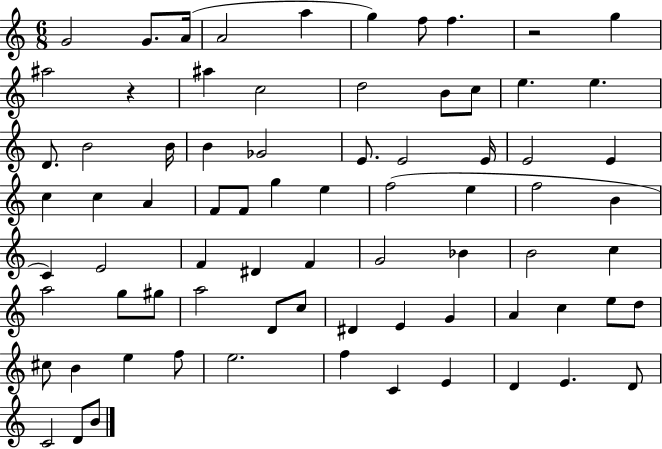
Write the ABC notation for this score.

X:1
T:
M:6/8
L:1/8
K:C
G4 G3/2 (A/2 | A4 a2 | g2) f f3 | z4 g2 |
^a4 z2 | ^a2 c4 | d4 B c | e3 e3 |
D3/2 B4 B/2 | B2 _G4 | E3/2 E4 E/2 | E4 E2 |
c2 c2 A2 | F F g2 e2 | (f4 e2 | f4 B2 |
C2) E4 | F2 ^D2 F2 | G4 _B2 | B4 c2 |
a4 g ^g | a4 D c | ^D2 E2 G2 | A2 c2 e d |
^c B2 e2 f | e6 | f2 C2 E2 | D2 E3 D |
C4 D B |]